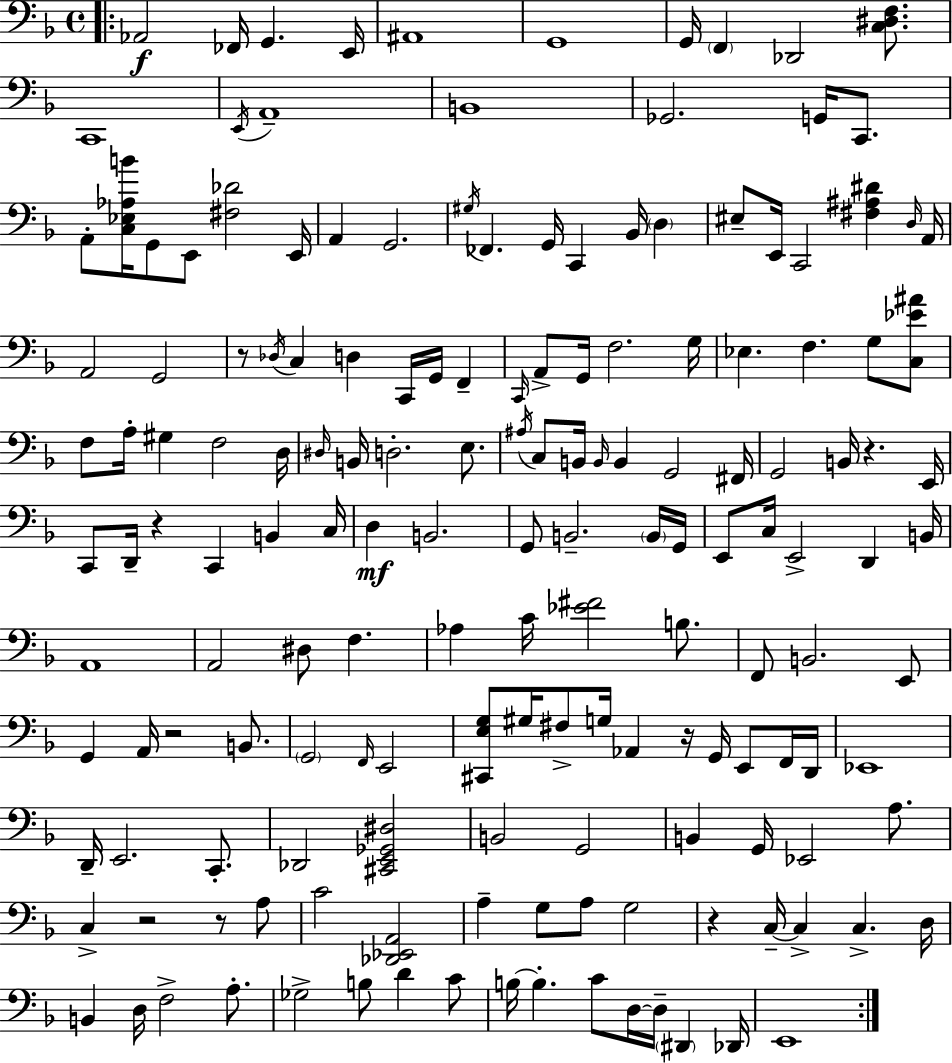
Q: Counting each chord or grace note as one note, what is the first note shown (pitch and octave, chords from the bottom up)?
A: Ab2